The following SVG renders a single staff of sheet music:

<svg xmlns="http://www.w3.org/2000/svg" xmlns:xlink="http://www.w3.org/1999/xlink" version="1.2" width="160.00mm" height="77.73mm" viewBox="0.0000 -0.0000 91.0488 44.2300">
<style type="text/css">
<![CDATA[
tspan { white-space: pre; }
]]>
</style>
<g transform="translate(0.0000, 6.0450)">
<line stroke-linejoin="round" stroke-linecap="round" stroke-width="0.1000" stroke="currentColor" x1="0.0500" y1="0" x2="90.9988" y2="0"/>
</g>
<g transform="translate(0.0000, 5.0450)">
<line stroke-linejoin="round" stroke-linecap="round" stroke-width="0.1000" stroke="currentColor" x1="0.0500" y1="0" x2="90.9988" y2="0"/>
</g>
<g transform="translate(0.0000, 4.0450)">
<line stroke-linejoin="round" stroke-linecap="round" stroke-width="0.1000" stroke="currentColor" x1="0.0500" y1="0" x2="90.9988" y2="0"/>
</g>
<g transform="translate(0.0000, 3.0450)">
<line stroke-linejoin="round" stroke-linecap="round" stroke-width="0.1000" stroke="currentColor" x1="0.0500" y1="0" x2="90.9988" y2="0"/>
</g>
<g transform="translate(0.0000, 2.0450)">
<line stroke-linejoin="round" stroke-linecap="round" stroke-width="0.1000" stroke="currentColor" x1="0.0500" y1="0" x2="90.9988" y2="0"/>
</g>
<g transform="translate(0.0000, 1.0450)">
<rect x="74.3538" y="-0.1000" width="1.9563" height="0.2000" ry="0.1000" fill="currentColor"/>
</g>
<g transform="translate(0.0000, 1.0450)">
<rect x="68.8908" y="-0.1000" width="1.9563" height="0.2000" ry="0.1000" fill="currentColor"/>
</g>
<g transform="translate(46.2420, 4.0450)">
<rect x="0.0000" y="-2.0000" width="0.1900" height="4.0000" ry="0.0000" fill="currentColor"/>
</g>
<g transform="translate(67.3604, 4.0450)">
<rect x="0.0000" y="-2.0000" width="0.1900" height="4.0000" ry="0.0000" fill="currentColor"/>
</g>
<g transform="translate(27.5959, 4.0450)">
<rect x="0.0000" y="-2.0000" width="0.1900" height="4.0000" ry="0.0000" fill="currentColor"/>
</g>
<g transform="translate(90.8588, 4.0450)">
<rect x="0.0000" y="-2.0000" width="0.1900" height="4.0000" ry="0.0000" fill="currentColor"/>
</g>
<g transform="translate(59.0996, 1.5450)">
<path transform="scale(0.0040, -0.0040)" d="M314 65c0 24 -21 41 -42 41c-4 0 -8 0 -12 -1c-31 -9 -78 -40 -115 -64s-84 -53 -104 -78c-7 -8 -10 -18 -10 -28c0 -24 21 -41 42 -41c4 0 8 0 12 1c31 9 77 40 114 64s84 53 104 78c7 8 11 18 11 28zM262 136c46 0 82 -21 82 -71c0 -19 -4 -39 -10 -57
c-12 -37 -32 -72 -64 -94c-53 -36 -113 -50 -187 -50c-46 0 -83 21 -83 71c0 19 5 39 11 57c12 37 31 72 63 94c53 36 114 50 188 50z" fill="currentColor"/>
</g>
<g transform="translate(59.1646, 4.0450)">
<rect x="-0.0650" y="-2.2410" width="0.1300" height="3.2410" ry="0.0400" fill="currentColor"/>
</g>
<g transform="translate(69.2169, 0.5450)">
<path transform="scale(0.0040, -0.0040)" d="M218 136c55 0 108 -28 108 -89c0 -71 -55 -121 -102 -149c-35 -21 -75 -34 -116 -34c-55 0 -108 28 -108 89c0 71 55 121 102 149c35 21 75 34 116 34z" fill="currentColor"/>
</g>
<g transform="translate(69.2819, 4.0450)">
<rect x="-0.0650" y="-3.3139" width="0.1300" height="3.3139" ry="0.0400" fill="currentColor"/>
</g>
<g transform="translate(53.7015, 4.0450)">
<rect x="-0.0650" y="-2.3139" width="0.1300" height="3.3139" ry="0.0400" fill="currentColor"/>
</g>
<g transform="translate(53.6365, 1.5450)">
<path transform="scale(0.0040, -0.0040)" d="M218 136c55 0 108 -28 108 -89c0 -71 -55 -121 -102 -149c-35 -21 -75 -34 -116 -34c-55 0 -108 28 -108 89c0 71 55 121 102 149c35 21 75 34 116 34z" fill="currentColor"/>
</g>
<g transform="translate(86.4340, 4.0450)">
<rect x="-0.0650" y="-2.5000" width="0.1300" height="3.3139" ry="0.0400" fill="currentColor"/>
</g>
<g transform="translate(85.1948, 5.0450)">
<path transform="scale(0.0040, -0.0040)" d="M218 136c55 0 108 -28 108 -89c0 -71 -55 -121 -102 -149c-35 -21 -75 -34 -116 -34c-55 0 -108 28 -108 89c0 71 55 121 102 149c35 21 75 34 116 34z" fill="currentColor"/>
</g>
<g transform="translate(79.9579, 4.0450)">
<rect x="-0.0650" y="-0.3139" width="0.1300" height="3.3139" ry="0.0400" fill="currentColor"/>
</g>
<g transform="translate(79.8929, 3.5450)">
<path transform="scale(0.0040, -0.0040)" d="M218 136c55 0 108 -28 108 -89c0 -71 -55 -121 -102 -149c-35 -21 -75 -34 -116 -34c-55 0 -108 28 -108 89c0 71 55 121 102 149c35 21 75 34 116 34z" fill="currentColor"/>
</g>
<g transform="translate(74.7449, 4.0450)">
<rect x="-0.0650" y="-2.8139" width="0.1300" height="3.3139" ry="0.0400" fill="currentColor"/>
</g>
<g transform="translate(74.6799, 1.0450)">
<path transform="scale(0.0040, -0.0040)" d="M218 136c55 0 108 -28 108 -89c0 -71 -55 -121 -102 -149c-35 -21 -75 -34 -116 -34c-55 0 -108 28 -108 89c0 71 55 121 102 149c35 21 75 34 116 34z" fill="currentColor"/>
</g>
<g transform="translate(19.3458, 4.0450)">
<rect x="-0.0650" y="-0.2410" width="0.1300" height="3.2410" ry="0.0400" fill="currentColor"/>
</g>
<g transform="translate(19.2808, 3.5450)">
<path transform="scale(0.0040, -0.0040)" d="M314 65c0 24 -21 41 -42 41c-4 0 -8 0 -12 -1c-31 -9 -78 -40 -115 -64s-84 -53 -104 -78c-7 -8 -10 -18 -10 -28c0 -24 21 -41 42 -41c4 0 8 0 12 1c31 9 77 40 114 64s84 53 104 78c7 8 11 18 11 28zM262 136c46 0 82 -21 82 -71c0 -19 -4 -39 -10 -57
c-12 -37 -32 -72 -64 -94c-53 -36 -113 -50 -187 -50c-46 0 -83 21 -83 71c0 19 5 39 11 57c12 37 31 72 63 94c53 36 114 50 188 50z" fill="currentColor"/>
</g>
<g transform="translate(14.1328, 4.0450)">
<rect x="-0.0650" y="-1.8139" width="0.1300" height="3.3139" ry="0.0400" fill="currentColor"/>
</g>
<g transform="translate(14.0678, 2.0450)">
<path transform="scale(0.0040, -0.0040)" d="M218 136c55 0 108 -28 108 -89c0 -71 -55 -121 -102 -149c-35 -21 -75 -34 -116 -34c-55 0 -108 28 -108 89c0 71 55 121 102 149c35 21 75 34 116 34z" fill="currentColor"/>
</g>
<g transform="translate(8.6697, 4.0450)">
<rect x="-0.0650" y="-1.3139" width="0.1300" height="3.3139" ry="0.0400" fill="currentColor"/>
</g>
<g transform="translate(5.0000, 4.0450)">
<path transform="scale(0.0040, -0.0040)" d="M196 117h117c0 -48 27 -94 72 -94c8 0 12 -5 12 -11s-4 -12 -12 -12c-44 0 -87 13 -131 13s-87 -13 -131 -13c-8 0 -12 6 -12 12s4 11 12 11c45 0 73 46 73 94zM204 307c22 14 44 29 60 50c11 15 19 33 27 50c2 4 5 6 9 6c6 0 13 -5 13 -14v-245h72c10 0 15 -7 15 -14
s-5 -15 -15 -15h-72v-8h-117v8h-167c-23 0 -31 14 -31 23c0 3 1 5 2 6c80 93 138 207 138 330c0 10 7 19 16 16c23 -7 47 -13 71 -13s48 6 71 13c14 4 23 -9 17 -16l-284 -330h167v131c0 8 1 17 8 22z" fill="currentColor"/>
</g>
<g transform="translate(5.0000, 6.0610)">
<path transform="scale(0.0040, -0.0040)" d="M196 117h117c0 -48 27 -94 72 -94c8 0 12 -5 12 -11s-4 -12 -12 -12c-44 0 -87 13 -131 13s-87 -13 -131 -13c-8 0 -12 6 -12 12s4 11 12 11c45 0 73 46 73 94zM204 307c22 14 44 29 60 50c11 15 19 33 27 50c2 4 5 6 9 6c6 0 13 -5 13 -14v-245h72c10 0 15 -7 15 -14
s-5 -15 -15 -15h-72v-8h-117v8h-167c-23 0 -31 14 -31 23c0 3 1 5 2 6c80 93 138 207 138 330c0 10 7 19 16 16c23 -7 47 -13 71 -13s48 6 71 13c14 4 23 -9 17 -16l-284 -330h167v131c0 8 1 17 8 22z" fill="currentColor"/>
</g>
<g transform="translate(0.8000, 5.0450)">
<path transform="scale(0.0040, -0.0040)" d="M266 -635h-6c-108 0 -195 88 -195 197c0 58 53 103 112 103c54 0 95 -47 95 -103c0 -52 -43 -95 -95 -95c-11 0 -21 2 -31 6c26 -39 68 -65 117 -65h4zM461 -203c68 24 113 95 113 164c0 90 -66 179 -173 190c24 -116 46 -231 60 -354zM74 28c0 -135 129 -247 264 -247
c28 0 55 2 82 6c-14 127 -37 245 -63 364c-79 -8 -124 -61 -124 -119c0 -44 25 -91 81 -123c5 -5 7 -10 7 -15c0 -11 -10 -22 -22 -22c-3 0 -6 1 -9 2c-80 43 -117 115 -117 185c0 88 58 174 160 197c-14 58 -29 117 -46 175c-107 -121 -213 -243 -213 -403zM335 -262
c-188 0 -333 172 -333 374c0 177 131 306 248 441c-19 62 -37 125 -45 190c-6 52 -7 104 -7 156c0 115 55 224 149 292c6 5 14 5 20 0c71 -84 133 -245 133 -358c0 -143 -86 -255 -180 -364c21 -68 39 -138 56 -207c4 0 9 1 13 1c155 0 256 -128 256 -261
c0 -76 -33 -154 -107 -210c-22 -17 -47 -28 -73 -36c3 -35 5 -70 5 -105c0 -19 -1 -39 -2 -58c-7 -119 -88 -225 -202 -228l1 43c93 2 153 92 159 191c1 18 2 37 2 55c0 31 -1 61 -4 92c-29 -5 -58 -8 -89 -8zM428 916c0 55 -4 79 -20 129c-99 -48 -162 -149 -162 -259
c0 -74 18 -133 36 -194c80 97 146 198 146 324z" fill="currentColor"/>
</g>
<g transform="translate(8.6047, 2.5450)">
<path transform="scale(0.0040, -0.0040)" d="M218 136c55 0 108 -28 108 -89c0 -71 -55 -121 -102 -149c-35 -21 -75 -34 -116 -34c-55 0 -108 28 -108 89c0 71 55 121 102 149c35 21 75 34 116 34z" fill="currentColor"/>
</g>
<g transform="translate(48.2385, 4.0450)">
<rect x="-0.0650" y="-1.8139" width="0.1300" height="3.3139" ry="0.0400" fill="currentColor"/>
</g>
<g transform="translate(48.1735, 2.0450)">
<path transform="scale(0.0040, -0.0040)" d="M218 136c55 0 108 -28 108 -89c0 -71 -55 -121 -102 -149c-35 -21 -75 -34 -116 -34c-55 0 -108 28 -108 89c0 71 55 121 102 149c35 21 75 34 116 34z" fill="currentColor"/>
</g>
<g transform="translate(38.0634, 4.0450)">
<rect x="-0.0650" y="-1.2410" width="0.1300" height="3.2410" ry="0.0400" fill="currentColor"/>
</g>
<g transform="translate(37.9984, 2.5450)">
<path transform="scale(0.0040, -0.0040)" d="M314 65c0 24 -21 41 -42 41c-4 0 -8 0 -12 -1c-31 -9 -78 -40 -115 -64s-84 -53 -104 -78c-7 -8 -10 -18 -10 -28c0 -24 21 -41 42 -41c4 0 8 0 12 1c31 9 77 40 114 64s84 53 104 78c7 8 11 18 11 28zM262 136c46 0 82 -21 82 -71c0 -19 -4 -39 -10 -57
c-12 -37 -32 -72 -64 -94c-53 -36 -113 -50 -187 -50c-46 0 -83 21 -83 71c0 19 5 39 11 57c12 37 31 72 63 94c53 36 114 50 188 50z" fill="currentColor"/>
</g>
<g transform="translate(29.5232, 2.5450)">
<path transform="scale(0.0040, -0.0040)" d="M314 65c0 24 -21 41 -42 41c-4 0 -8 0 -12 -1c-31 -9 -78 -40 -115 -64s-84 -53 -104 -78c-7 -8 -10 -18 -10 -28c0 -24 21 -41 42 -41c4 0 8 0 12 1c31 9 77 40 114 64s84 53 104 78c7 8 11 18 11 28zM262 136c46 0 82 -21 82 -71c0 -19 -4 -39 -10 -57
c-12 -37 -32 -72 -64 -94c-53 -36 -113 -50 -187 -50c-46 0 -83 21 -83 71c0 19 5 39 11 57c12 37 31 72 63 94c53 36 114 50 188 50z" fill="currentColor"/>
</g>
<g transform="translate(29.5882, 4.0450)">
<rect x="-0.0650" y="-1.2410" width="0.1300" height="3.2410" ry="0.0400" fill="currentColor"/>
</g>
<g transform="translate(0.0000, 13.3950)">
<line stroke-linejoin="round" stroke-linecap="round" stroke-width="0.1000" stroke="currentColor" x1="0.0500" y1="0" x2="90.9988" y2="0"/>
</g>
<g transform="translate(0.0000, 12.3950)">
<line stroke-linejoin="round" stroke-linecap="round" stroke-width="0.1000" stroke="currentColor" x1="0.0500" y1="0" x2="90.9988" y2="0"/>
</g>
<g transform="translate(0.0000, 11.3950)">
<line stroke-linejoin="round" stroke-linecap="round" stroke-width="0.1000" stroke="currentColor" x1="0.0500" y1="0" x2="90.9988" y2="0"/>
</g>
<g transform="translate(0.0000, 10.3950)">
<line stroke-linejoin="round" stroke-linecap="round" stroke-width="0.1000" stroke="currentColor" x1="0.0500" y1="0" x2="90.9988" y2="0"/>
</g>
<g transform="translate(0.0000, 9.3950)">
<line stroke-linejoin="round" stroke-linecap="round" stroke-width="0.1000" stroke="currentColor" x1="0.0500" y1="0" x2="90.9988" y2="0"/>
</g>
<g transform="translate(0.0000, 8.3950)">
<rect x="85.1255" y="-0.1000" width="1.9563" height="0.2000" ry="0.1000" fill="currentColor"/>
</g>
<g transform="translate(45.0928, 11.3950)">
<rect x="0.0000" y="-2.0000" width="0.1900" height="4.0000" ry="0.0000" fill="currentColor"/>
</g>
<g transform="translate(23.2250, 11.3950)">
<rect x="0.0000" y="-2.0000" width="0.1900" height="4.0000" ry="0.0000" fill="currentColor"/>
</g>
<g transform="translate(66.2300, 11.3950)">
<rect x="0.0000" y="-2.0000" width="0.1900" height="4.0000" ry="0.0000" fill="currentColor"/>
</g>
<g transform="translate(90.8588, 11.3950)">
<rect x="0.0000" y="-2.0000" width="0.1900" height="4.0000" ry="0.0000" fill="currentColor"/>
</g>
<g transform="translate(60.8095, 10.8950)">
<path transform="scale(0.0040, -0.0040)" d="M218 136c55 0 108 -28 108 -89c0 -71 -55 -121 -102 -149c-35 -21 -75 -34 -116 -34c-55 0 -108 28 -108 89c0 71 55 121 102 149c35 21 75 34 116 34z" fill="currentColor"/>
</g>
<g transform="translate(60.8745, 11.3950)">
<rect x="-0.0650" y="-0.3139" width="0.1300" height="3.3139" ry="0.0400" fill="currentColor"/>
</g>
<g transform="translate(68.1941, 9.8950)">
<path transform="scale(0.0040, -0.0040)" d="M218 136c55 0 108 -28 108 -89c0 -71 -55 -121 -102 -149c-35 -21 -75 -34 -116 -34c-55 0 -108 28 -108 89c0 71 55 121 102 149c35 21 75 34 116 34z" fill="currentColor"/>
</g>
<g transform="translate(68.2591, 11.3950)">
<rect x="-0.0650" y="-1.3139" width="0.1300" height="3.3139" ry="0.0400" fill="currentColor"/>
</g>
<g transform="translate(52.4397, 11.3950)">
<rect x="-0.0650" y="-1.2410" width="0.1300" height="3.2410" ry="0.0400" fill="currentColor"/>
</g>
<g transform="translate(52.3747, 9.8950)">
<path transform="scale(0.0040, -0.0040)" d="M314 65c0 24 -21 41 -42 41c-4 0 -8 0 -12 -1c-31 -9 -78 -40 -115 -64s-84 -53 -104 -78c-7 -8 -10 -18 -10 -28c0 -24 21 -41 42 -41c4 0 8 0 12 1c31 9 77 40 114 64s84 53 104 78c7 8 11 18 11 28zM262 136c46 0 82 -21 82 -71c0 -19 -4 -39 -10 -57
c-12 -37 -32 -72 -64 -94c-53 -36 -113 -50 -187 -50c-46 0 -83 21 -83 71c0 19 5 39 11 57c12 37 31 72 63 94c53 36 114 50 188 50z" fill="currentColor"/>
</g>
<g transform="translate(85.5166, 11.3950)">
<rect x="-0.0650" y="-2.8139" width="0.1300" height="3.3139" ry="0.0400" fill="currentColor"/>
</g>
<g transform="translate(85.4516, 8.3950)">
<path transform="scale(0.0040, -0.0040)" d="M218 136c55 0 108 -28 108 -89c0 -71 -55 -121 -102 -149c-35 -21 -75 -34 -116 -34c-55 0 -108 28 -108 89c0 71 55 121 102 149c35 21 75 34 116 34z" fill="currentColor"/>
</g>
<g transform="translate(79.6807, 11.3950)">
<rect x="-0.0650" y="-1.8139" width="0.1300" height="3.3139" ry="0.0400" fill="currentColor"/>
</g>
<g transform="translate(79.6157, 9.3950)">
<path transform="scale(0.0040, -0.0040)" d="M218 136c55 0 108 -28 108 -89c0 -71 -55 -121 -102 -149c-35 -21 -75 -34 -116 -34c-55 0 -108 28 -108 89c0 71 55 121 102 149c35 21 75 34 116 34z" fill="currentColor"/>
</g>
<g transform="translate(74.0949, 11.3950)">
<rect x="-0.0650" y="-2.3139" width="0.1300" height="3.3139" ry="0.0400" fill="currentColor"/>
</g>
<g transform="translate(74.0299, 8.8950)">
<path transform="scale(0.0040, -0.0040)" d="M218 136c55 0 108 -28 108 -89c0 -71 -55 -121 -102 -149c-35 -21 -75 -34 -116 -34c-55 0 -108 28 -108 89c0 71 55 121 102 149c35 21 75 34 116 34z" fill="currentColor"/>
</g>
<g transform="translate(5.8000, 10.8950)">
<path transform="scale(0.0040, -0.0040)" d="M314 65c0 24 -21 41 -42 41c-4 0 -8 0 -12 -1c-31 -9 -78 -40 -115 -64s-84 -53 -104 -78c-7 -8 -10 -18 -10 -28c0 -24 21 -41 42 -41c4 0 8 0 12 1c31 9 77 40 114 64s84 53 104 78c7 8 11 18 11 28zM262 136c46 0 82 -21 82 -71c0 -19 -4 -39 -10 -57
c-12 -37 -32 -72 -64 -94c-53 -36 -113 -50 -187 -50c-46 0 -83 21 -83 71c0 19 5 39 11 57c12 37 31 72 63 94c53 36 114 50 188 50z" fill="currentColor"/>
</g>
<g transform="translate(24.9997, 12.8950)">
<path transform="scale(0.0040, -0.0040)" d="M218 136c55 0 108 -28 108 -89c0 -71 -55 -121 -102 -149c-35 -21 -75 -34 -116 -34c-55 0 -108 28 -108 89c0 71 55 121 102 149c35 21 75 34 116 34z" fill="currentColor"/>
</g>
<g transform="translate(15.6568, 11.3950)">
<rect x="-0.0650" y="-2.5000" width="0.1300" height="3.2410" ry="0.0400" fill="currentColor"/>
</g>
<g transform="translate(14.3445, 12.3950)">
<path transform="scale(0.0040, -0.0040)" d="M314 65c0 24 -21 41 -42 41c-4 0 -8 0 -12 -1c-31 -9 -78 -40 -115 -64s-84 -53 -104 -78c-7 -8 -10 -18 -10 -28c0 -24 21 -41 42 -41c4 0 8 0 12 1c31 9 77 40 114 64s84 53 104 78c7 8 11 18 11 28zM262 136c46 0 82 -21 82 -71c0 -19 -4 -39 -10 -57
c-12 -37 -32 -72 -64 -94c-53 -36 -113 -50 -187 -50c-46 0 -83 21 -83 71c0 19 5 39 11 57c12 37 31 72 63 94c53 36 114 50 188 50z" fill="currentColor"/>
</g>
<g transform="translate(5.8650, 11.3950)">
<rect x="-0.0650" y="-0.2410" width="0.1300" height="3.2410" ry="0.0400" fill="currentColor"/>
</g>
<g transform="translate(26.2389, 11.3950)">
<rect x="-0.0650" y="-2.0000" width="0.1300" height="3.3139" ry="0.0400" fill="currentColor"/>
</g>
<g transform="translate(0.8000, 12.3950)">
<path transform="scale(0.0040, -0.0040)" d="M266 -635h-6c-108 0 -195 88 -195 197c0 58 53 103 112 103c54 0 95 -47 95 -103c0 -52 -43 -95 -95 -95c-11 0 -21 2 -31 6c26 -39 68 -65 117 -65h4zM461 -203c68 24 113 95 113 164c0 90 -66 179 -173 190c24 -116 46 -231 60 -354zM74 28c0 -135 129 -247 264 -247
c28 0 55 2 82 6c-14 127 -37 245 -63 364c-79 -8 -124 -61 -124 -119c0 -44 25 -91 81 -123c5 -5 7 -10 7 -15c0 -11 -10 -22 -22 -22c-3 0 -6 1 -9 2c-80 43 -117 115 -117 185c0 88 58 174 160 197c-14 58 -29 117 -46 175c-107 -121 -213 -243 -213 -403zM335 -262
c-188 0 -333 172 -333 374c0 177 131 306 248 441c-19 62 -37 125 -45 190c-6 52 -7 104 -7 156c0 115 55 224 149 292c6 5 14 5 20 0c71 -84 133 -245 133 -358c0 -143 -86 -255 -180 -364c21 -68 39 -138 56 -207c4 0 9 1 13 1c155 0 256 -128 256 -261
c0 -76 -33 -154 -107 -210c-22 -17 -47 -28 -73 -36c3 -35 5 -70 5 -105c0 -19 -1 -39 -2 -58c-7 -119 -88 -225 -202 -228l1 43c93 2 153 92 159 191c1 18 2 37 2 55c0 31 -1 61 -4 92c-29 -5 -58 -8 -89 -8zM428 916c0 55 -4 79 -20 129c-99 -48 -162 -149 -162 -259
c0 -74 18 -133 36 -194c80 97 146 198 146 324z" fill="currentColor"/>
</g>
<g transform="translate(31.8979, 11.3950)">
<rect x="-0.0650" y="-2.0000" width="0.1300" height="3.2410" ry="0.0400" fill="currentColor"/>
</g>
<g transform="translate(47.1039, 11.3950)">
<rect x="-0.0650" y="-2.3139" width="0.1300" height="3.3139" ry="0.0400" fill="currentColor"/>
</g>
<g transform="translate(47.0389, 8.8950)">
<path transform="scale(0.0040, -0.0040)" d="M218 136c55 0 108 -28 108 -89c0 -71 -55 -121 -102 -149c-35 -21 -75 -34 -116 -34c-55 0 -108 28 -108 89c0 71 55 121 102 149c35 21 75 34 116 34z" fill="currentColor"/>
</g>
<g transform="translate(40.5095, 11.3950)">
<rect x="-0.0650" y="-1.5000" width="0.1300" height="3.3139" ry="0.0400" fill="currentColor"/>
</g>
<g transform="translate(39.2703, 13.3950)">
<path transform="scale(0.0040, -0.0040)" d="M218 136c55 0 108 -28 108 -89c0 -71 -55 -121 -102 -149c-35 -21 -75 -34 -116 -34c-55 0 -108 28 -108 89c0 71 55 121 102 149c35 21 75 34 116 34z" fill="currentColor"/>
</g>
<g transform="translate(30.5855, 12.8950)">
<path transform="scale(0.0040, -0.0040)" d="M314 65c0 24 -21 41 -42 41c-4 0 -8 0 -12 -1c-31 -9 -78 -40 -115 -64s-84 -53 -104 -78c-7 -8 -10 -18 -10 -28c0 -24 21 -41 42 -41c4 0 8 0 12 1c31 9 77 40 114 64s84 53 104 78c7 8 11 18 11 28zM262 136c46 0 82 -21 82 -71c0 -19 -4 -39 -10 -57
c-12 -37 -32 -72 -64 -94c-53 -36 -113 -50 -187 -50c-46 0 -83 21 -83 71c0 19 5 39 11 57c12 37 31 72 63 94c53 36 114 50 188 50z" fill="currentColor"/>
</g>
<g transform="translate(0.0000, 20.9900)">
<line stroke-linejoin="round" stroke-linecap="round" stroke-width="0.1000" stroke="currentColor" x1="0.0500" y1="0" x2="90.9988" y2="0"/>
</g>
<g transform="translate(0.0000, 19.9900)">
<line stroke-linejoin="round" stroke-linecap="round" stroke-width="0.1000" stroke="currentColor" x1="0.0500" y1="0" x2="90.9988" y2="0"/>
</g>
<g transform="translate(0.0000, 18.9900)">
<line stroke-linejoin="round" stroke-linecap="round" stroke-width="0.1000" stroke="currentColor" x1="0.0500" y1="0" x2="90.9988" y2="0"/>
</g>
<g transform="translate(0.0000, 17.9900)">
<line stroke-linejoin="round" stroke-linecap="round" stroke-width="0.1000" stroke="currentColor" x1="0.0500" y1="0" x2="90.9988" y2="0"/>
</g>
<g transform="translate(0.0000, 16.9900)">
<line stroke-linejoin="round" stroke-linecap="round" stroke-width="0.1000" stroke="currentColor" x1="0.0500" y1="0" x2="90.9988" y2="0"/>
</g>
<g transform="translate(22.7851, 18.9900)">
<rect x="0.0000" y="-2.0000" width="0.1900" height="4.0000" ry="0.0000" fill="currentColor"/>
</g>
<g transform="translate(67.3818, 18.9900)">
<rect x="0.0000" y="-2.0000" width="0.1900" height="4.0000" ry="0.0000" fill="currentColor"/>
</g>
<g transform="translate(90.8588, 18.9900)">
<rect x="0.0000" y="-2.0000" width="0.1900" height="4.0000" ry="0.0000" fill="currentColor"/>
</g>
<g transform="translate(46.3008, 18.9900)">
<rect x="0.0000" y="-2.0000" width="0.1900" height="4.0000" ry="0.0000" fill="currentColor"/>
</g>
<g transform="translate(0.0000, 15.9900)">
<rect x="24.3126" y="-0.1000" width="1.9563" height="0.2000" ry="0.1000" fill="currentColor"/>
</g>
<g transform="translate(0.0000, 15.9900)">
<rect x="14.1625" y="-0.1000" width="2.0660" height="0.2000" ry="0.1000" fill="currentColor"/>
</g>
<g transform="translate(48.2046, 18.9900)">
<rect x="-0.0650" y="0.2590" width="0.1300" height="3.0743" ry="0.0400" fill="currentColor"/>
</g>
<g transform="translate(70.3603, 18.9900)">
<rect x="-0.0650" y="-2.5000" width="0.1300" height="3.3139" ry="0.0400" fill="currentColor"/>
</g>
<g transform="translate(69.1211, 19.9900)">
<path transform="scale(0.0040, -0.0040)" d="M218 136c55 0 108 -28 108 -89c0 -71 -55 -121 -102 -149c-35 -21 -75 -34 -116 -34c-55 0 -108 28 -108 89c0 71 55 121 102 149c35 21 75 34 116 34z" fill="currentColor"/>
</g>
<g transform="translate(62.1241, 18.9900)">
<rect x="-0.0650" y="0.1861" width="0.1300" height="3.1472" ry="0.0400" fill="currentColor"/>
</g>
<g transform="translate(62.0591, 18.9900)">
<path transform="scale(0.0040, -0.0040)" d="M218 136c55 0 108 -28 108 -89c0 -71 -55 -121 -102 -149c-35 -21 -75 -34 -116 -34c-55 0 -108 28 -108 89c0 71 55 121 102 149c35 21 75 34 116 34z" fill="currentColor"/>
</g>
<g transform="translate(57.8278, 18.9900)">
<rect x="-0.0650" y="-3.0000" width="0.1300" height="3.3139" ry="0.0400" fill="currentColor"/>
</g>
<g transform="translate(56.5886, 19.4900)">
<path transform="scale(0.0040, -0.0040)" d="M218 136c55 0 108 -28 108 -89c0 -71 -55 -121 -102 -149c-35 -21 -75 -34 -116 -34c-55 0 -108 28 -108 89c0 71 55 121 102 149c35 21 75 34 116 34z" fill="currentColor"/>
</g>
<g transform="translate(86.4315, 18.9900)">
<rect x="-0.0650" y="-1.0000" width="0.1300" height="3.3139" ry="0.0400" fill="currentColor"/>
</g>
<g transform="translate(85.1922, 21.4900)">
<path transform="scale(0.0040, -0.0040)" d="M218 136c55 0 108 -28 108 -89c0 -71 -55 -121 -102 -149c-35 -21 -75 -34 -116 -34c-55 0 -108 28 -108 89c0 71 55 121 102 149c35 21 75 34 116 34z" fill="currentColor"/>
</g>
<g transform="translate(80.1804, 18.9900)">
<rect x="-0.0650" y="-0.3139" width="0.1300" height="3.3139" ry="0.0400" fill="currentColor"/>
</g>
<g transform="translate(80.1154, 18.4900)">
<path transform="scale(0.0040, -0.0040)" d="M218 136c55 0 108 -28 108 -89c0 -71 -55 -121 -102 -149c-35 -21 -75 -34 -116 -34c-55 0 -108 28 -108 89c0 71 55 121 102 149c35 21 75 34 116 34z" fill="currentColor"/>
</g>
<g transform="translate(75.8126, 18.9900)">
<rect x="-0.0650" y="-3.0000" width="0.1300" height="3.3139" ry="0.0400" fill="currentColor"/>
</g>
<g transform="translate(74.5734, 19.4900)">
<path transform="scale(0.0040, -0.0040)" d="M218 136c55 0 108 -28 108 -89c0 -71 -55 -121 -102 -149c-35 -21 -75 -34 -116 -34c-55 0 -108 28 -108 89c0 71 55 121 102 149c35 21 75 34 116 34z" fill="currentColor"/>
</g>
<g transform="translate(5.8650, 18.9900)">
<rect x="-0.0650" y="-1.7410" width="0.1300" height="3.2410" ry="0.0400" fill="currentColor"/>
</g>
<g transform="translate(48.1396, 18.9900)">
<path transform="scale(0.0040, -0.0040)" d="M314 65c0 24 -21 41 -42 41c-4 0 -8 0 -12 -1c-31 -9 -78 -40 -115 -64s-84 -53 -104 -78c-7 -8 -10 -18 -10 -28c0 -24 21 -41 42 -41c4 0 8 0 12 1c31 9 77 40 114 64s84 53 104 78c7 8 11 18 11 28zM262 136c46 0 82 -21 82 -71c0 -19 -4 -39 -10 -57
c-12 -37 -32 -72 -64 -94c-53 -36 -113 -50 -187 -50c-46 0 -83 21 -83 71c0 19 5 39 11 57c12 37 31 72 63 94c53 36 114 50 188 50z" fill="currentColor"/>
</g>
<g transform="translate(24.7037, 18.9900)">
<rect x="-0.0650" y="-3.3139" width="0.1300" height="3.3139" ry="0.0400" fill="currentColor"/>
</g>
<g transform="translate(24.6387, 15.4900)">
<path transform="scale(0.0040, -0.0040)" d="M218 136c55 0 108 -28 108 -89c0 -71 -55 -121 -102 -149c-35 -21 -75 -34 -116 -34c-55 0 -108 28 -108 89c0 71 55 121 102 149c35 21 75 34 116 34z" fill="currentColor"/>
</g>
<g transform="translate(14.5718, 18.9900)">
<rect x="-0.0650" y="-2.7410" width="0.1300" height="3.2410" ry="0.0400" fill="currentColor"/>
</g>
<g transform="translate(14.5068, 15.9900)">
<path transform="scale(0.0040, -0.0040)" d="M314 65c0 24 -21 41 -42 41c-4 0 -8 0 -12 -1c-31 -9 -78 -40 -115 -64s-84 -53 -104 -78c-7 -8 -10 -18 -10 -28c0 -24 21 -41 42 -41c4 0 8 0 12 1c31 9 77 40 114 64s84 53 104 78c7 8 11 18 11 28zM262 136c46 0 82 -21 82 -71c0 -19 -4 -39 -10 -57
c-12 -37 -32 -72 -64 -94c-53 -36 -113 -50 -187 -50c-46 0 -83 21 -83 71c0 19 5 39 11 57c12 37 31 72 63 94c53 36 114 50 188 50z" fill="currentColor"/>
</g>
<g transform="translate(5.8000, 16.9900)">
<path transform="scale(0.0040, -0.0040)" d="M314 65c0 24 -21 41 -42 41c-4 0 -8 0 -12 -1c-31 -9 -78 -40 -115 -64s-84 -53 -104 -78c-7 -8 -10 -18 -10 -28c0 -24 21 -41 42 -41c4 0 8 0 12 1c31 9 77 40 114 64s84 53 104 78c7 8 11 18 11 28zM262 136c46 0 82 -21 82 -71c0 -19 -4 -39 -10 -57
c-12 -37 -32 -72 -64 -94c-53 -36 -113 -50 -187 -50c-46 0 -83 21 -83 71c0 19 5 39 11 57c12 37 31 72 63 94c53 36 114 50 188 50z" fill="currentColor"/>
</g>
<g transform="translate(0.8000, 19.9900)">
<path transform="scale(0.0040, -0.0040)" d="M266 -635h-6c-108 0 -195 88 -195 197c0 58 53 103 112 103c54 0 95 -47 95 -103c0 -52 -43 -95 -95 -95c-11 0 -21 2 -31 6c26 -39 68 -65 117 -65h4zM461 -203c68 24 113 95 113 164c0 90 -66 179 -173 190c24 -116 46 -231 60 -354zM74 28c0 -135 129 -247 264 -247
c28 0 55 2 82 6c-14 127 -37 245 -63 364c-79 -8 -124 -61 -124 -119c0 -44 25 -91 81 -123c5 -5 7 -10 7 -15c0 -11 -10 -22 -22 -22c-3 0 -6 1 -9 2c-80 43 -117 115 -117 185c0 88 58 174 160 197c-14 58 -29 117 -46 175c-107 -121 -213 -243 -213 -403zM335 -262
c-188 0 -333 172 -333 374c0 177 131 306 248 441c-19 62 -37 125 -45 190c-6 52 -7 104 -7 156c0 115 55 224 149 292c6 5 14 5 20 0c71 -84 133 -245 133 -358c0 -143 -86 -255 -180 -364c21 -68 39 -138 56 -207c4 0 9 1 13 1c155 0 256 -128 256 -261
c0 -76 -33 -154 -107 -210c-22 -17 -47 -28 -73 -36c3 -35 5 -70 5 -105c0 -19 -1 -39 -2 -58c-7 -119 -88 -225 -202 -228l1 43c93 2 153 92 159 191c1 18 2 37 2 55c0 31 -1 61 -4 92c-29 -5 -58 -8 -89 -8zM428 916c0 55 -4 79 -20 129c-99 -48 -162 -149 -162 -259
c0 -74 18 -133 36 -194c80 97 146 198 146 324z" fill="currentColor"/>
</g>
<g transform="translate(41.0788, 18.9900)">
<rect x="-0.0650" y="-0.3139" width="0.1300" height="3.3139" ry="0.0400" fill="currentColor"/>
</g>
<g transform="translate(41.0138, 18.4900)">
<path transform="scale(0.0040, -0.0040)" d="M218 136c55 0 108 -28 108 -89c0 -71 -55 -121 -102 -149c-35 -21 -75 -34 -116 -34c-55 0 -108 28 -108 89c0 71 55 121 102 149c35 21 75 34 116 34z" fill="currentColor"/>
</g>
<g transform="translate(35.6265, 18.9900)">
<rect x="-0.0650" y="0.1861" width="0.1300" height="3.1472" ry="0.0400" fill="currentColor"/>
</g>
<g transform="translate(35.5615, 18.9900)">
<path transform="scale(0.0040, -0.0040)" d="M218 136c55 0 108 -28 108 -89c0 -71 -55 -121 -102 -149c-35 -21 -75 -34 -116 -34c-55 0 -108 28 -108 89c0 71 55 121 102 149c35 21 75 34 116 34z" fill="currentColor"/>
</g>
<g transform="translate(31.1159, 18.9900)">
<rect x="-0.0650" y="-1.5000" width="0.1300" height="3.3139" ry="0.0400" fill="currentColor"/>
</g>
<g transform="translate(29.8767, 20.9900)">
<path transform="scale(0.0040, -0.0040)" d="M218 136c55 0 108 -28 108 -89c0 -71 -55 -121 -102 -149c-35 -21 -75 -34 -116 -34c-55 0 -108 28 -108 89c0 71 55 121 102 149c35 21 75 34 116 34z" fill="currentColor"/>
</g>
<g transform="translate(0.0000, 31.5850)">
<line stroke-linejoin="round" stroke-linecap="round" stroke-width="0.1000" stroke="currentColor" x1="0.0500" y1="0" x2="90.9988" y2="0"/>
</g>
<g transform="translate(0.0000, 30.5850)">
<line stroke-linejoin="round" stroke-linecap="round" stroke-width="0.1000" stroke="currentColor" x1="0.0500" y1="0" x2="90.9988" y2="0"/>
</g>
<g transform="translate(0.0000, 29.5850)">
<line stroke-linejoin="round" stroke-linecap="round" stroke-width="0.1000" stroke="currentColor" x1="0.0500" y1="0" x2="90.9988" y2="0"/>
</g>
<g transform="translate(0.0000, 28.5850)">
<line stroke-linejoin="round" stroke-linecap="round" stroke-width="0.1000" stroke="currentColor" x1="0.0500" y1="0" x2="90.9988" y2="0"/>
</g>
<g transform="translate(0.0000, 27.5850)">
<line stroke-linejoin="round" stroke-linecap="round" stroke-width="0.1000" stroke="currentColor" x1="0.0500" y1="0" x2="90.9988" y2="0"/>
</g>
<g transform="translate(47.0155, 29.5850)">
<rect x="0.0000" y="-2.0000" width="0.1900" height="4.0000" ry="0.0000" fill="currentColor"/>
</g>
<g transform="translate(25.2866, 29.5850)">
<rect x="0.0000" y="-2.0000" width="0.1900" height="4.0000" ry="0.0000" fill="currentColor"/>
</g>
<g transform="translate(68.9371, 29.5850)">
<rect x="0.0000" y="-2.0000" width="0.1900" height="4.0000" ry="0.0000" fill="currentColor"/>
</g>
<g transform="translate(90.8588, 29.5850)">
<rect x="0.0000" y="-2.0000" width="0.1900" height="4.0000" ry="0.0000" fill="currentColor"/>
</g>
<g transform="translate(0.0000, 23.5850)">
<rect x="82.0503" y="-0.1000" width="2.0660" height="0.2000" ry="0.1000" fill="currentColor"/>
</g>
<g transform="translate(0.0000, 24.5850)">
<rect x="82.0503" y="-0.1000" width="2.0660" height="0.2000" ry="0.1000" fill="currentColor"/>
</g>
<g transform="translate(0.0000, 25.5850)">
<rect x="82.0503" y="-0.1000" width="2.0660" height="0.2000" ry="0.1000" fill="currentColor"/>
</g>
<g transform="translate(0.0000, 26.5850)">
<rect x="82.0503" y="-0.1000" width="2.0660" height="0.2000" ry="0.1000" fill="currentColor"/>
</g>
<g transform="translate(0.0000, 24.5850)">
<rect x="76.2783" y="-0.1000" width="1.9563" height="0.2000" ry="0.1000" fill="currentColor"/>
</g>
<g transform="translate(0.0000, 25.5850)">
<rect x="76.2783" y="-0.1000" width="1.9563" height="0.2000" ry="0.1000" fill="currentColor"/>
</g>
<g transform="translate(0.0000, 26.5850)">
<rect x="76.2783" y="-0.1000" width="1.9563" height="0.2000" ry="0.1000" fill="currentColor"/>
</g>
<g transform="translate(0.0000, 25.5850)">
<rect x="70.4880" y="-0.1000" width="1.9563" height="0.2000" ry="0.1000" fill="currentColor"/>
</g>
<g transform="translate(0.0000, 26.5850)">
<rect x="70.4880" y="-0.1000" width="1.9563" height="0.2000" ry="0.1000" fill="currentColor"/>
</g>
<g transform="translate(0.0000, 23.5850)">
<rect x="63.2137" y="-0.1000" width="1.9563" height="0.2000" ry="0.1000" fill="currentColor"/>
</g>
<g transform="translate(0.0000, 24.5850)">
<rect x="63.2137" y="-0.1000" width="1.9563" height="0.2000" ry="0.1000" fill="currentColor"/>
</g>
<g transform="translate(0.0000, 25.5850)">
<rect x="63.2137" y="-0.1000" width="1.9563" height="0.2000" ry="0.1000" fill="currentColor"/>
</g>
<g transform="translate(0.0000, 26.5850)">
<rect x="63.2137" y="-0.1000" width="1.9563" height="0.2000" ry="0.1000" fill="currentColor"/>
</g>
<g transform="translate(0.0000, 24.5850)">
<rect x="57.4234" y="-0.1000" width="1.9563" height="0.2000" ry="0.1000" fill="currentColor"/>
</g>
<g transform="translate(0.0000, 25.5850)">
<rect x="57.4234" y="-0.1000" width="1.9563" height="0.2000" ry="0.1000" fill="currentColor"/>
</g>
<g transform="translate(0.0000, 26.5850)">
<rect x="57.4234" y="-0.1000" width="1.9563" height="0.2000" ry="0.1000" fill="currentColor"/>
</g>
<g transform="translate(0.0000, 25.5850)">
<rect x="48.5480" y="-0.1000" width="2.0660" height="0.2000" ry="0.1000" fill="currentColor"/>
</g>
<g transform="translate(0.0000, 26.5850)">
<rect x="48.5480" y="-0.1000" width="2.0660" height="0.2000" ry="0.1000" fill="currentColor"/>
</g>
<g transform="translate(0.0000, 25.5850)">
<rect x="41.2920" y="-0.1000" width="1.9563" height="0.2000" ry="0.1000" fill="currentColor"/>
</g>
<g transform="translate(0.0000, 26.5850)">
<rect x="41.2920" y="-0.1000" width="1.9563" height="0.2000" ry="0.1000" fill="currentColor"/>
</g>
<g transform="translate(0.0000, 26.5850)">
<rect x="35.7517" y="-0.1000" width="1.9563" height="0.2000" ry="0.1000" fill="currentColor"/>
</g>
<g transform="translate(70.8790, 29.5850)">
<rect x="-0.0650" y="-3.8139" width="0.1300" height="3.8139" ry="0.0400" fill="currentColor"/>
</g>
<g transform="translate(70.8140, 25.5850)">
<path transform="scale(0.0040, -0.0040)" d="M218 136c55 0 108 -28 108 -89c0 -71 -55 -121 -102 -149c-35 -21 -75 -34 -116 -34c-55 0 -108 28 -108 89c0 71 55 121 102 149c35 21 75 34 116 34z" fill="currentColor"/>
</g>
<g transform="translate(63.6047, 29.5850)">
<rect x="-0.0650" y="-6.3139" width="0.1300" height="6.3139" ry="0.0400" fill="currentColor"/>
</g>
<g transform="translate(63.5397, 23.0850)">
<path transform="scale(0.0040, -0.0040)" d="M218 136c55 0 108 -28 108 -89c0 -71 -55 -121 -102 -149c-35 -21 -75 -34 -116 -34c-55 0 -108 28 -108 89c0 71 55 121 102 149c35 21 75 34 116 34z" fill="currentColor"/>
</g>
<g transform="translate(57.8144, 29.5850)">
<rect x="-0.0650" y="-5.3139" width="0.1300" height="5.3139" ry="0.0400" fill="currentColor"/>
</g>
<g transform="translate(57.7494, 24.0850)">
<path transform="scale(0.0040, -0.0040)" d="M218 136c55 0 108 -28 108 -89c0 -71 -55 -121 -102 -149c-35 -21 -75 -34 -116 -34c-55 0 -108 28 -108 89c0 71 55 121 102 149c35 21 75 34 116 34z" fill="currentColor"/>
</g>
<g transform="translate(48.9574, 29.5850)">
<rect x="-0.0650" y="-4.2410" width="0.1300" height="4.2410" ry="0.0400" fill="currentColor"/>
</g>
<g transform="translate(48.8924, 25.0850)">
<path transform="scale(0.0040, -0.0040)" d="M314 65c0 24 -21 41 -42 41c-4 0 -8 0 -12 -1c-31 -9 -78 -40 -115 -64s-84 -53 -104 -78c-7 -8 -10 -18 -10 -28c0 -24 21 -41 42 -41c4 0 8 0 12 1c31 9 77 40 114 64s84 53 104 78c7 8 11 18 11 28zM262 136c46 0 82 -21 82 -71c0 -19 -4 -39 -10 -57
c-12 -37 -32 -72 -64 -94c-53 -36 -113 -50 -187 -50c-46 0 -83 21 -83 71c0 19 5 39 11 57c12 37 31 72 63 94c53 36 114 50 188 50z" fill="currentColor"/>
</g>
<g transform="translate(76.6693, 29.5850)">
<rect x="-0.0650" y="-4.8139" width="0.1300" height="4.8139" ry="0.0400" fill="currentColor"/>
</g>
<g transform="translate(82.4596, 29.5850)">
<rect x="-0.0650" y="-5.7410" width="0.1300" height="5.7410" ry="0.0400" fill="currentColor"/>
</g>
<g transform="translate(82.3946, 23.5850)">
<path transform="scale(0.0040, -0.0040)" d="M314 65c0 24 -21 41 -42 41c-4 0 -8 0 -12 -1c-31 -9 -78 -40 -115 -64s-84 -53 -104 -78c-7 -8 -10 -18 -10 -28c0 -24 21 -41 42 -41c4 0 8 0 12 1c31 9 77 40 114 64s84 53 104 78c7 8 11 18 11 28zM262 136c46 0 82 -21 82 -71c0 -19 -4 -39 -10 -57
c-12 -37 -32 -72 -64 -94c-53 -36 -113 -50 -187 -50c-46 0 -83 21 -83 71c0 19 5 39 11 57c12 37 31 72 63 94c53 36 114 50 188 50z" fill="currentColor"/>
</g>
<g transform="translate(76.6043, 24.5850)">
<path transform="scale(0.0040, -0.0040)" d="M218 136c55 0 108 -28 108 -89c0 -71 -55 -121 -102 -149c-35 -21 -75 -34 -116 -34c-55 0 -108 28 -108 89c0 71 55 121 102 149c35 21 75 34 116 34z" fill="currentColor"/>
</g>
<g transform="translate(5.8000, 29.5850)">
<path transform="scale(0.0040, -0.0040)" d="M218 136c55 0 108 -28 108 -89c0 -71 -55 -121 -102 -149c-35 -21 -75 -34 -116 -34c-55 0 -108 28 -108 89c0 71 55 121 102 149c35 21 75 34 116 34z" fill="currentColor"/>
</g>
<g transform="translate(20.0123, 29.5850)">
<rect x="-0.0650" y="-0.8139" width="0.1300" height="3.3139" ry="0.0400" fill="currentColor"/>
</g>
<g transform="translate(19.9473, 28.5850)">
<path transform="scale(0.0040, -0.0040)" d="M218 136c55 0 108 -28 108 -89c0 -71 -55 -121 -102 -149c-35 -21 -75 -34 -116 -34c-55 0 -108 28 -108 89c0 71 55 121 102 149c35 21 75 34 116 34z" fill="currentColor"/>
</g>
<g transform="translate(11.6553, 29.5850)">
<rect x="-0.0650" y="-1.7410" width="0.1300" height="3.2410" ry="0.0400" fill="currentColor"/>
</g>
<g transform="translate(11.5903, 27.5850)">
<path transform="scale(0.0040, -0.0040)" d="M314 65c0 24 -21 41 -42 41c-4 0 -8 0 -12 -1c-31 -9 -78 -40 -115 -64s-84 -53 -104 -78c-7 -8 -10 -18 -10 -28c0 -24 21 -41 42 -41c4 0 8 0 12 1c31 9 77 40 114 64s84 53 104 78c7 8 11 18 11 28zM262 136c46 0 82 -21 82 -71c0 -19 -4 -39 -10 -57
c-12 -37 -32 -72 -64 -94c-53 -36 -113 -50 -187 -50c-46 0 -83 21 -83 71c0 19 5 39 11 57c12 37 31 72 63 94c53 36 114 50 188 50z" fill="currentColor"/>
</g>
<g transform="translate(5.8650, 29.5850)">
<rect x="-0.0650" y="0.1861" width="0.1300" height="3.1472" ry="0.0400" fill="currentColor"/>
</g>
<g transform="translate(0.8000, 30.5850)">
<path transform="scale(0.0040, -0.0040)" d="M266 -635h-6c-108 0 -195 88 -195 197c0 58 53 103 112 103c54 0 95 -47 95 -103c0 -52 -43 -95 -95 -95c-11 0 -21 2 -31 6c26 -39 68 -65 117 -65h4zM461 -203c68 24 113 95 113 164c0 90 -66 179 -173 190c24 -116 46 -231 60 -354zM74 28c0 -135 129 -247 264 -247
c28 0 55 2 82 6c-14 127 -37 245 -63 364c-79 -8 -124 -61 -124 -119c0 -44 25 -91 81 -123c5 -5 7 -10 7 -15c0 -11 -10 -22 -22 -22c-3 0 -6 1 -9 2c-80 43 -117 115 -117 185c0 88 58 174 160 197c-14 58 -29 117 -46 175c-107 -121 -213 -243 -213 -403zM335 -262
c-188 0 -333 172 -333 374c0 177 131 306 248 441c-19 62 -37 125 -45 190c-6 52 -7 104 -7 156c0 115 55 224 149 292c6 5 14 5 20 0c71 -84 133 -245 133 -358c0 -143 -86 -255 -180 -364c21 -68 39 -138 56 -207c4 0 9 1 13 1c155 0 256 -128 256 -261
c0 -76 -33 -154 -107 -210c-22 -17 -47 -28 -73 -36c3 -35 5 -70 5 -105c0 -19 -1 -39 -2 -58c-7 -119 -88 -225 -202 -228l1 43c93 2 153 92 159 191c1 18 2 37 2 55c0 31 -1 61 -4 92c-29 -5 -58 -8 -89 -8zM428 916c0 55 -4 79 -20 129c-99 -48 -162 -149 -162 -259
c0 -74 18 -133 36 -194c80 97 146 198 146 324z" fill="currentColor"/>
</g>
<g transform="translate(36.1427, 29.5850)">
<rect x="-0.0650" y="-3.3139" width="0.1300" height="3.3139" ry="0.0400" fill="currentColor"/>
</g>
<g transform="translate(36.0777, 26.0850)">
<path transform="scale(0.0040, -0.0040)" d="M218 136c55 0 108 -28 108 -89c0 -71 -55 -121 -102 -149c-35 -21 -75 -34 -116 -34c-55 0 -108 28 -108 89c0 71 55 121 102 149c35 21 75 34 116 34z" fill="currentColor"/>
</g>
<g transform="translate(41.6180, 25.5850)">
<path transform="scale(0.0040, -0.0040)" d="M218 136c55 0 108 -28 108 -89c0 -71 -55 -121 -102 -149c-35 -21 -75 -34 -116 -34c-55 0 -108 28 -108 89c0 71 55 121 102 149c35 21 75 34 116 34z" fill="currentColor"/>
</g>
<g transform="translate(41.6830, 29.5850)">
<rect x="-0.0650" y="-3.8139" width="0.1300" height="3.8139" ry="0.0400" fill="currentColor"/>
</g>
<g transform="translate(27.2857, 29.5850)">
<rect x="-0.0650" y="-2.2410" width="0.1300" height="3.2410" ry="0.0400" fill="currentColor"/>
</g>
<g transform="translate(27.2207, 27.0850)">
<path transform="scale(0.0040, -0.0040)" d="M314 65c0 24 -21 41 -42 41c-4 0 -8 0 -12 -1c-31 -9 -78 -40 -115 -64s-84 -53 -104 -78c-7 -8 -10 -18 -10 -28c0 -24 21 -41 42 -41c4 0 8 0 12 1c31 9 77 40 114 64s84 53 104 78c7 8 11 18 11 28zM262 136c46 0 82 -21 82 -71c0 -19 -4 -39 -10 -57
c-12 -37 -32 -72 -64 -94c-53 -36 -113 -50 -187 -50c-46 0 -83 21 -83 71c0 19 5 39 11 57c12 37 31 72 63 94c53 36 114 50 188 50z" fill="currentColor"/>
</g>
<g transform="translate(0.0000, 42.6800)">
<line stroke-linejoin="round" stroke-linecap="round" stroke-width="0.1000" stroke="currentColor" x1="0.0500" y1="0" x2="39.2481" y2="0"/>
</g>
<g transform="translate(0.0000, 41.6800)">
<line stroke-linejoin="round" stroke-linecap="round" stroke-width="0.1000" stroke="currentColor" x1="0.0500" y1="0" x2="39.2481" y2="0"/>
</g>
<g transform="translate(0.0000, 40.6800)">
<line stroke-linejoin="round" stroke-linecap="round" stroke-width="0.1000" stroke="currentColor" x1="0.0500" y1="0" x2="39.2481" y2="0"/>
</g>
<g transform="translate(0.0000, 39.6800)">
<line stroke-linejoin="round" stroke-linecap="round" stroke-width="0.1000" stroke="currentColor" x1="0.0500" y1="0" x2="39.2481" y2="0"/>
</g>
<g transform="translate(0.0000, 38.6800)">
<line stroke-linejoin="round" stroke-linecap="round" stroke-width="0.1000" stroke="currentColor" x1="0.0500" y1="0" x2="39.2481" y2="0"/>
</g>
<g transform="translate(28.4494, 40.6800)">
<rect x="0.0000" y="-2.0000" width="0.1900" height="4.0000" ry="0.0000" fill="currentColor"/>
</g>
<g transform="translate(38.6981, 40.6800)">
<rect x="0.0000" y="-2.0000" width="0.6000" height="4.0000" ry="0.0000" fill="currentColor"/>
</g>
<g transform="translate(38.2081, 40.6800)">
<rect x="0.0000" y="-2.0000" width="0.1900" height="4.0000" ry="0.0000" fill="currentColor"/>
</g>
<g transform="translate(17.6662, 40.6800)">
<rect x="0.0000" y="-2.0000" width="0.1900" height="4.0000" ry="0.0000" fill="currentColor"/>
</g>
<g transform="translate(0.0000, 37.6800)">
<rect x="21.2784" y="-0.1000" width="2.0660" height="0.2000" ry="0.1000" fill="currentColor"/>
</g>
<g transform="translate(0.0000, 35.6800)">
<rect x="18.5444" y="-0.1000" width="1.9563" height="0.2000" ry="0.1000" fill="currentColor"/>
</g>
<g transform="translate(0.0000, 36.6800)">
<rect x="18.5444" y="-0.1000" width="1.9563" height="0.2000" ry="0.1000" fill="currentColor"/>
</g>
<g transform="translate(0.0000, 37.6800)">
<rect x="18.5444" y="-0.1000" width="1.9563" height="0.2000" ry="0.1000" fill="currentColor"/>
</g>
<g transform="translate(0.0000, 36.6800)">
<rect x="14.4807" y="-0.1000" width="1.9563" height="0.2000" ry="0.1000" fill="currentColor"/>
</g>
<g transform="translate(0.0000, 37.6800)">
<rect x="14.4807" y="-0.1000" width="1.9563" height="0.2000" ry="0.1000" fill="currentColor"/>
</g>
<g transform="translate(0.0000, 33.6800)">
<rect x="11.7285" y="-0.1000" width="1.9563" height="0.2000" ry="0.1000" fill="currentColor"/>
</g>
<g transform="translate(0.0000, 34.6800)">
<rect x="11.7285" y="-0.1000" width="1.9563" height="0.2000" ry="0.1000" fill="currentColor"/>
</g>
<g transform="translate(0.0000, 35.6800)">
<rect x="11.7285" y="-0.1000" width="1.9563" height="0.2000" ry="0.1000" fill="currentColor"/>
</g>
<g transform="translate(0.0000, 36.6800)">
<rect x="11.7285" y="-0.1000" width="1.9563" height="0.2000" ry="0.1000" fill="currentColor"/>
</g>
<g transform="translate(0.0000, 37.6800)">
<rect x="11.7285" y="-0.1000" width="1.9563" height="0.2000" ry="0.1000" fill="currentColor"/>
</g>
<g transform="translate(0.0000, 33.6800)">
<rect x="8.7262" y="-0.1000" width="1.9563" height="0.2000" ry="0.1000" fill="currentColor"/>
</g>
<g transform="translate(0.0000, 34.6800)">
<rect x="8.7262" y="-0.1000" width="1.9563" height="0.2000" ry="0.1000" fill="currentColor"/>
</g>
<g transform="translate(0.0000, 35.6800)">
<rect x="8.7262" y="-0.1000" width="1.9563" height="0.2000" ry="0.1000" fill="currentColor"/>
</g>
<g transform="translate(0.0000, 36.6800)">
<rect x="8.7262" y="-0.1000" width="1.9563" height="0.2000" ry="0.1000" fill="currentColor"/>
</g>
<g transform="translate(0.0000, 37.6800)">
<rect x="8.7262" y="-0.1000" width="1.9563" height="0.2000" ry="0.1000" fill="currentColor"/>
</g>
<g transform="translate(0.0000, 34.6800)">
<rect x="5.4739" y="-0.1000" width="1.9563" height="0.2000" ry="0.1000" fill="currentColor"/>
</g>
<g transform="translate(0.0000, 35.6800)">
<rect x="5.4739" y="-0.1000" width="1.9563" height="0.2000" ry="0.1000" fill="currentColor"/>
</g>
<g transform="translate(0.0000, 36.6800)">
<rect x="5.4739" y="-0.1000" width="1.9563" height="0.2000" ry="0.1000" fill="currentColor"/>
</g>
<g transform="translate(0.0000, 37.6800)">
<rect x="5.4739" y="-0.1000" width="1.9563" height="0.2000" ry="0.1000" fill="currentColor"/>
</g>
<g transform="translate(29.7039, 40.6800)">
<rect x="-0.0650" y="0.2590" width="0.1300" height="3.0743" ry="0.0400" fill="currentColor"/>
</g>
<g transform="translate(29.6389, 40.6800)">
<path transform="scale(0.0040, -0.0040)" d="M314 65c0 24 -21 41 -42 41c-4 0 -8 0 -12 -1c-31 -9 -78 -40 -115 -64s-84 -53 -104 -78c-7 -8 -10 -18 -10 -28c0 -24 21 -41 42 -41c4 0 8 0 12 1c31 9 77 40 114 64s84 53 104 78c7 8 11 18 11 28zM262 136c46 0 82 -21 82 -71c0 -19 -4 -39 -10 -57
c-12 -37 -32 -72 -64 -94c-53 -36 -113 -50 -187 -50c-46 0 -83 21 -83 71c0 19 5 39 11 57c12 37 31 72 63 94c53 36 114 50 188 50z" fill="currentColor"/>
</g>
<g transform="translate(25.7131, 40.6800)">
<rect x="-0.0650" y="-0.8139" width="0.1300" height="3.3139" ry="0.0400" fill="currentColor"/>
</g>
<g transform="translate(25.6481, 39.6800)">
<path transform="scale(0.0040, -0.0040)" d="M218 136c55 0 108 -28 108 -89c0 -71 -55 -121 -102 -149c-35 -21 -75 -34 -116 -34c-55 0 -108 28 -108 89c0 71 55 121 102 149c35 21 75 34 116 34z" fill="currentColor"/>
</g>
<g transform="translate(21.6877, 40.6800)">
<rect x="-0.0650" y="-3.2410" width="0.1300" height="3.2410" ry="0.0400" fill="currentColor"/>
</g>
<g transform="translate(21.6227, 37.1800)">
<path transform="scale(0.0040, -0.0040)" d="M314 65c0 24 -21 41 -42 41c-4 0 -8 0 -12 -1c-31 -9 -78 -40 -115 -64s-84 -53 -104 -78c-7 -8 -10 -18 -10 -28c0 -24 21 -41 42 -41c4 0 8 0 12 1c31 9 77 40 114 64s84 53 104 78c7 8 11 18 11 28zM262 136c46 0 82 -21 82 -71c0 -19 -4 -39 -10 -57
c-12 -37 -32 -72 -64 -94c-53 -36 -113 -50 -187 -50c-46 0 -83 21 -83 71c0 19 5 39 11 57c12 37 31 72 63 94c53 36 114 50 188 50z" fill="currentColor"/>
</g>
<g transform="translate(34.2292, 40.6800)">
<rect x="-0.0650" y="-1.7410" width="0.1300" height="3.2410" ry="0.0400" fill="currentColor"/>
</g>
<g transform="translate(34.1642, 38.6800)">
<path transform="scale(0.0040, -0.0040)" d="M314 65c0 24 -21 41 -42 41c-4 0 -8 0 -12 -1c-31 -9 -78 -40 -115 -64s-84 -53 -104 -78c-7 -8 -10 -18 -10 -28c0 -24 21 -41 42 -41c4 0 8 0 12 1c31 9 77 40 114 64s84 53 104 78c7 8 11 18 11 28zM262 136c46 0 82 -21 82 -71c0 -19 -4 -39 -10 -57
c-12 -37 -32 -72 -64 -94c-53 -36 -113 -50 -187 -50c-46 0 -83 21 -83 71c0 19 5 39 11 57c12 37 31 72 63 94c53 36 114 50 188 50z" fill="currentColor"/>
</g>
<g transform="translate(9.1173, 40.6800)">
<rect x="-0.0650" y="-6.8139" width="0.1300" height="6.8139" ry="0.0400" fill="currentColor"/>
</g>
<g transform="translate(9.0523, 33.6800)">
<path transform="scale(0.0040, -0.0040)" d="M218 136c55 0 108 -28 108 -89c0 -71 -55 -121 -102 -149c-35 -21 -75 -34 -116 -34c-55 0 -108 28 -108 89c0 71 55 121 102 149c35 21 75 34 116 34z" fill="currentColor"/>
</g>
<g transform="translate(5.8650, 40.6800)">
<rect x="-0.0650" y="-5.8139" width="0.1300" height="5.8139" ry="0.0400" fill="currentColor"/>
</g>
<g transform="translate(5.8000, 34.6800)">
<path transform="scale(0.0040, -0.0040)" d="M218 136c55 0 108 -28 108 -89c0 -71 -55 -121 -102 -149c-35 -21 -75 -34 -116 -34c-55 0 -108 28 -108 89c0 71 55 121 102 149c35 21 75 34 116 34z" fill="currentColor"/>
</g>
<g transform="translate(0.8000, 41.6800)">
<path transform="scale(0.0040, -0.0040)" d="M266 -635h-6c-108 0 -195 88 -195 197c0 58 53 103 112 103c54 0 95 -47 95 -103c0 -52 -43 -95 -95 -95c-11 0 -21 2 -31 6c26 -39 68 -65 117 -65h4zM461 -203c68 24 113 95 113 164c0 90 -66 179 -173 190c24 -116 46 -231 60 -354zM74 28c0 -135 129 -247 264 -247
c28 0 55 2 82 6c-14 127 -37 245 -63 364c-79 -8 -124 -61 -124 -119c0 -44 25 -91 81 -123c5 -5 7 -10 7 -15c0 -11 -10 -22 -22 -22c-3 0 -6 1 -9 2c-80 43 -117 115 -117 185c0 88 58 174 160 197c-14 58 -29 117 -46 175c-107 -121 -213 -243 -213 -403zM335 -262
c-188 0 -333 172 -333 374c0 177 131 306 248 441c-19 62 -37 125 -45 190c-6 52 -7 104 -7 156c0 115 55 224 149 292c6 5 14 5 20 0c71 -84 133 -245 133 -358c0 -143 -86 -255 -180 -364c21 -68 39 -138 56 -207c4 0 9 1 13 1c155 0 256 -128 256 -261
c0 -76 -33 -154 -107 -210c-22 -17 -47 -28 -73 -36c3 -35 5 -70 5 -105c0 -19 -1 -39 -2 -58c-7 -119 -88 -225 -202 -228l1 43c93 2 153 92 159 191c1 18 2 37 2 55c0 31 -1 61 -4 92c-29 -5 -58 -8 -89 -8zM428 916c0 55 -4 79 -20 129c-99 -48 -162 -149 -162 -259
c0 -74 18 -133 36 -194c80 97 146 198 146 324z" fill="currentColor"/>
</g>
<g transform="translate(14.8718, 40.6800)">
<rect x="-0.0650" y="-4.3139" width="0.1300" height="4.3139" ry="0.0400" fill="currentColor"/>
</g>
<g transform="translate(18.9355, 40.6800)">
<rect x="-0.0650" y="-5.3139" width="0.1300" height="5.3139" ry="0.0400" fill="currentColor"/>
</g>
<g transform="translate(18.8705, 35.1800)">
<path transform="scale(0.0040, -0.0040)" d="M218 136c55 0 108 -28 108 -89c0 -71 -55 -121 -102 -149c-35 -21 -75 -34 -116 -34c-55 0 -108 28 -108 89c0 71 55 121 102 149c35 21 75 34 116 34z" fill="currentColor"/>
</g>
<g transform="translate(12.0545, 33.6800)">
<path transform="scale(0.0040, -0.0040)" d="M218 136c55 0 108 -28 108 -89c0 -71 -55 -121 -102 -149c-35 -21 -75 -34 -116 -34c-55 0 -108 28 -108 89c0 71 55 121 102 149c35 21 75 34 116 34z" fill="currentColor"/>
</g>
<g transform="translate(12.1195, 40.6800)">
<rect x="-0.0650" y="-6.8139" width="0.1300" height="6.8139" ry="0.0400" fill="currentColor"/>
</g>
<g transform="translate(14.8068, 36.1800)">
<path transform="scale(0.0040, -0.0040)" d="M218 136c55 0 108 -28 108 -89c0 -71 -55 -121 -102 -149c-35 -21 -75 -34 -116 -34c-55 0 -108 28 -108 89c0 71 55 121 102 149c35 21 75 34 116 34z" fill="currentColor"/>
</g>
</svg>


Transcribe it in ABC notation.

X:1
T:
M:4/4
L:1/8
K:C
e2 f2 c4 | e4 e4 | f2 g2 g4 | b2 a2 c2 G2 |
c4 G4 | F2 F4 E2 | g2 e4 c2 | e2 g2 f2 a2 |
f4 a4 | b2 E2 B2 c2 | B4 A2 B2 | G2 A2 c2 D2 |
B2 f4 d2 | g4 b2 c'2 | d'4 f'2 a'2 | c'2 e'2 g'4 |
g'2 b'2 b'2 d'2 | f'2 b4 d2 | B4 f4 |]